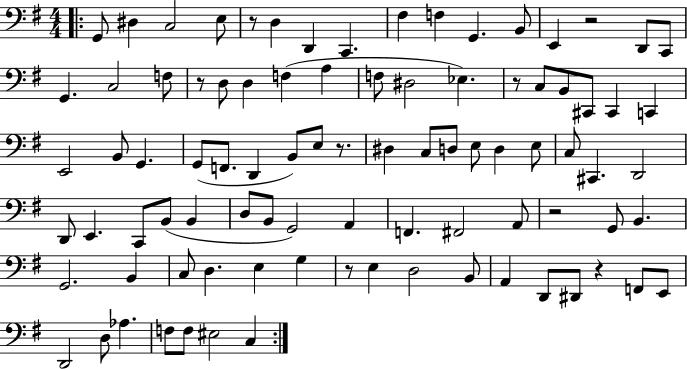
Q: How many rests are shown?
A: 8